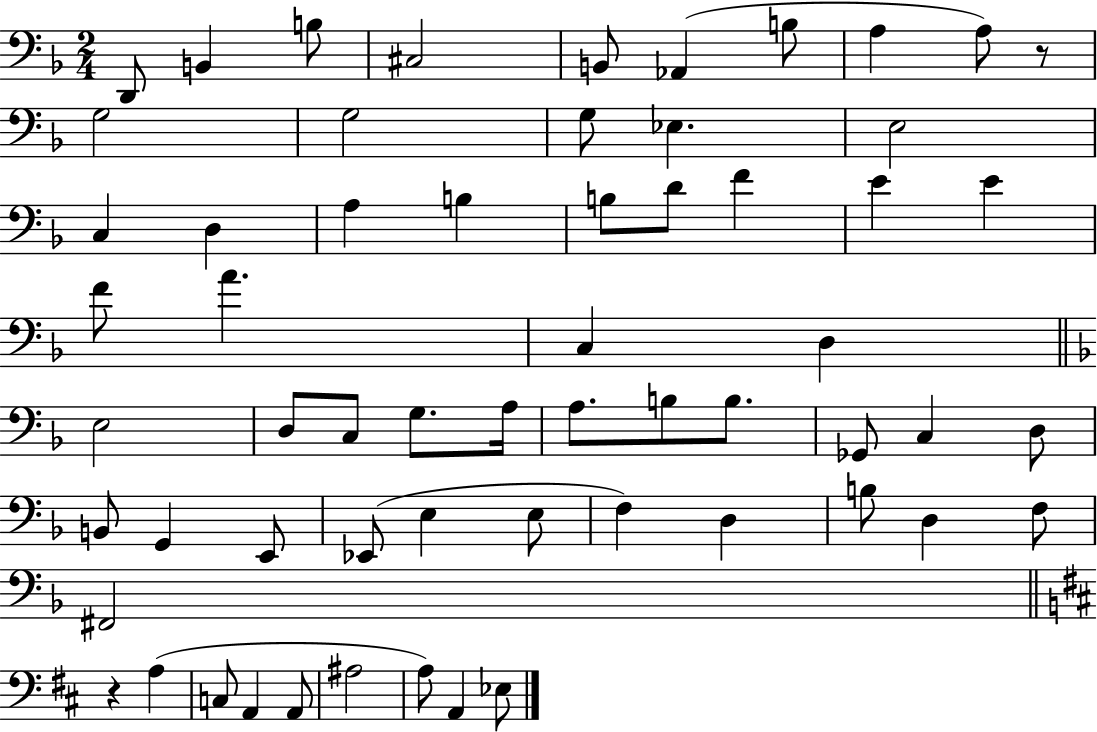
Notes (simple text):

D2/e B2/q B3/e C#3/h B2/e Ab2/q B3/e A3/q A3/e R/e G3/h G3/h G3/e Eb3/q. E3/h C3/q D3/q A3/q B3/q B3/e D4/e F4/q E4/q E4/q F4/e A4/q. C3/q D3/q E3/h D3/e C3/e G3/e. A3/s A3/e. B3/e B3/e. Gb2/e C3/q D3/e B2/e G2/q E2/e Eb2/e E3/q E3/e F3/q D3/q B3/e D3/q F3/e F#2/h R/q A3/q C3/e A2/q A2/e A#3/h A3/e A2/q Eb3/e